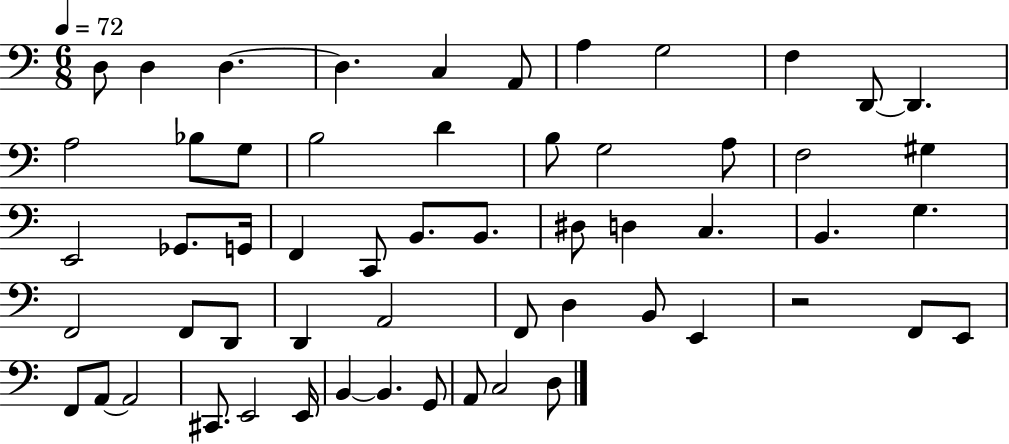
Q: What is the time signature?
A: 6/8